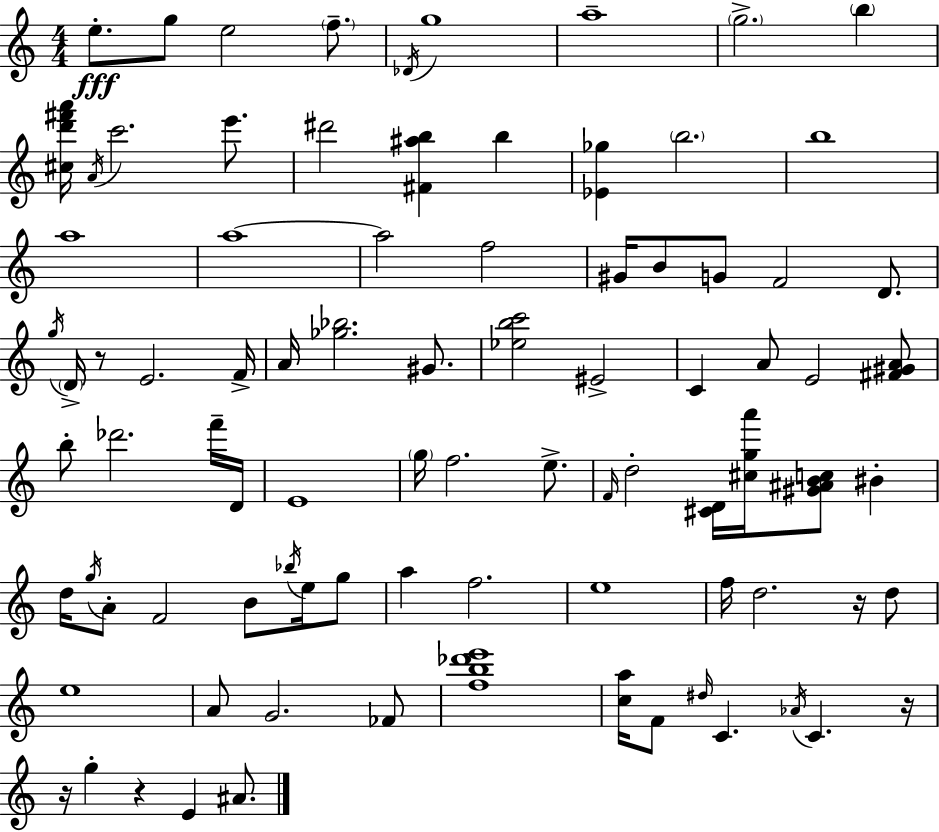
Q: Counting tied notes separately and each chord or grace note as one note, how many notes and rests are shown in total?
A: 88